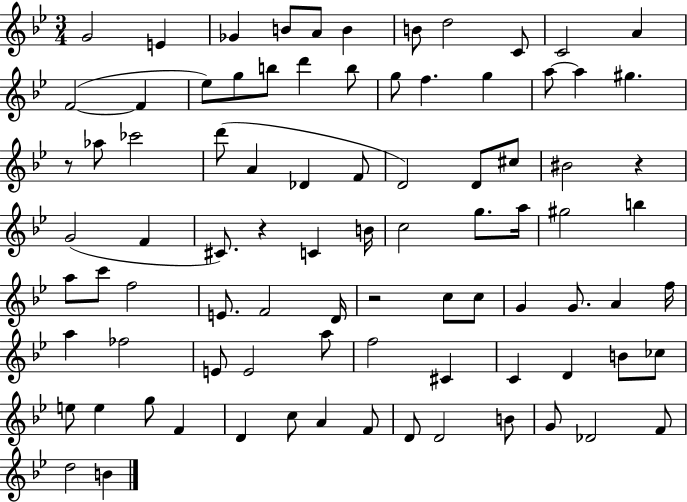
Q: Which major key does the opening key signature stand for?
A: Bb major